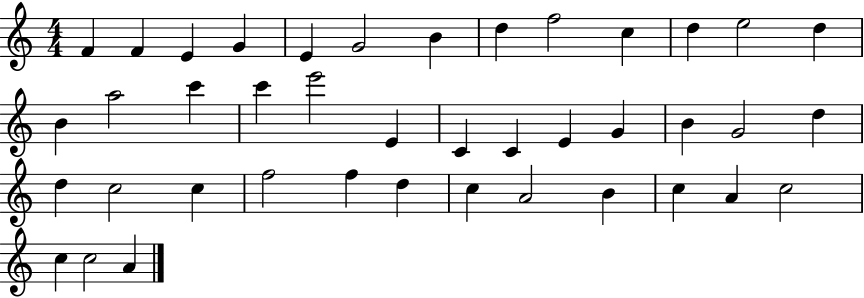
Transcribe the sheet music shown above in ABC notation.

X:1
T:
M:4/4
L:1/8
K:C
F2 F2 E2 G2 | E2 G4 B2 | d2 f4 c2 | d2 e4 d2 |
B2 a4 c'2 | c'2 e'4 E2 | C2 C2 E2 G2 | B2 G4 d2 |
d2 c4 c2 | f4 f2 d2 | c2 A4 B2 | c2 A2 c4 |
c2 c4 A2 |]